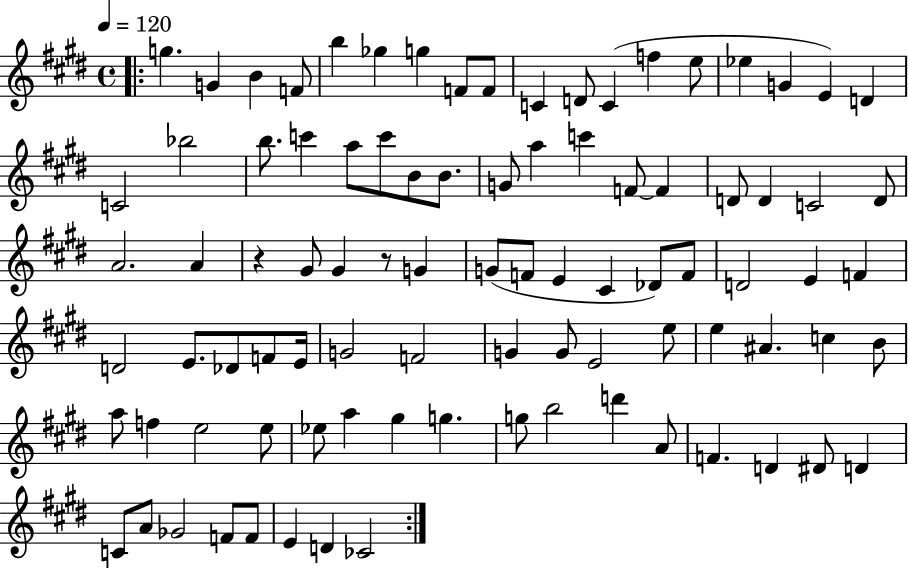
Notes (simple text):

G5/q. G4/q B4/q F4/e B5/q Gb5/q G5/q F4/e F4/e C4/q D4/e C4/q F5/q E5/e Eb5/q G4/q E4/q D4/q C4/h Bb5/h B5/e. C6/q A5/e C6/e B4/e B4/e. G4/e A5/q C6/q F4/e F4/q D4/e D4/q C4/h D4/e A4/h. A4/q R/q G#4/e G#4/q R/e G4/q G4/e F4/e E4/q C#4/q Db4/e F4/e D4/h E4/q F4/q D4/h E4/e. Db4/e F4/e E4/s G4/h F4/h G4/q G4/e E4/h E5/e E5/q A#4/q. C5/q B4/e A5/e F5/q E5/h E5/e Eb5/e A5/q G#5/q G5/q. G5/e B5/h D6/q A4/e F4/q. D4/q D#4/e D4/q C4/e A4/e Gb4/h F4/e F4/e E4/q D4/q Cb4/h